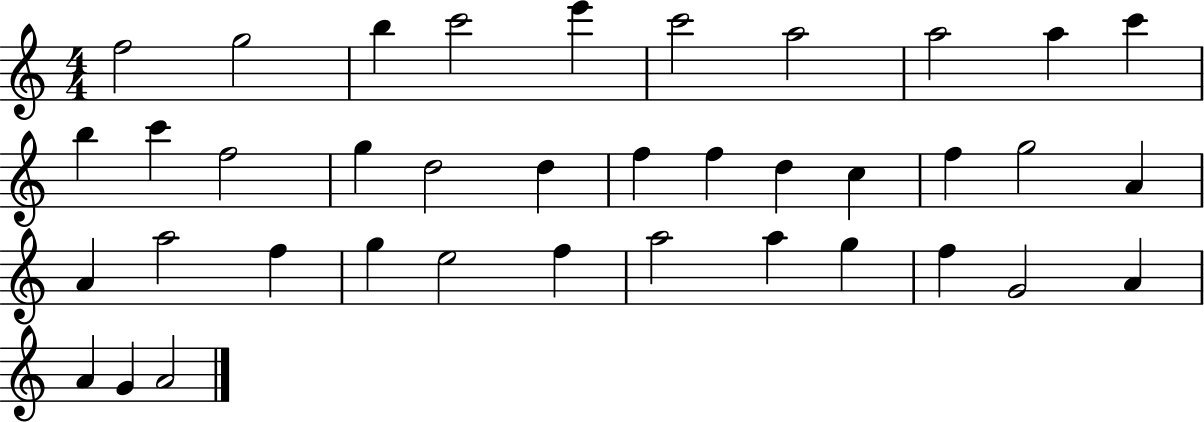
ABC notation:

X:1
T:
M:4/4
L:1/8
K:C
f4 g4 | b2 c'4 e'2 | c'4 a4 | a4 a2 c'2 |
b2 c'2 f4 | g2 d4 d2 | f2 f2 d2 c2 | f2 g4 A2 |
A2 a4 f2 | g2 e4 f2 | a4 a2 g2 | f2 G4 A2 |
A2 G2 A4 |]